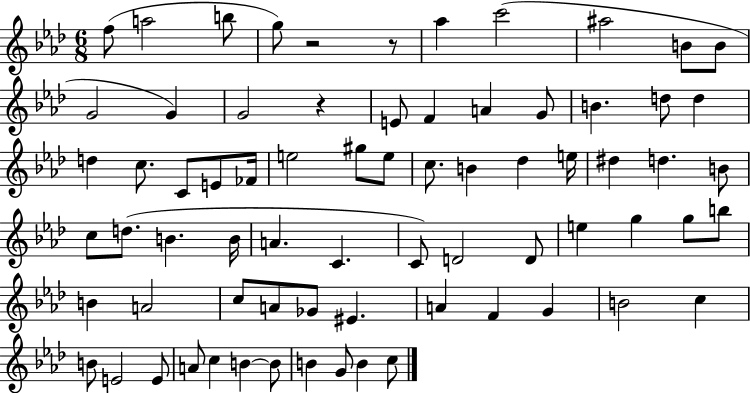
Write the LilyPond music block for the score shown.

{
  \clef treble
  \numericTimeSignature
  \time 6/8
  \key aes \major
  f''8( a''2 b''8 | g''8) r2 r8 | aes''4 c'''2( | ais''2 b'8 b'8 | \break g'2 g'4) | g'2 r4 | e'8 f'4 a'4 g'8 | b'4. d''8 d''4 | \break d''4 c''8. c'8 e'8 fes'16 | e''2 gis''8 e''8 | c''8. b'4 des''4 e''16 | dis''4 d''4. b'8 | \break c''8 d''8.( b'4. b'16 | a'4. c'4. | c'8) d'2 d'8 | e''4 g''4 g''8 b''8 | \break b'4 a'2 | c''8 a'8 ges'8 eis'4. | a'4 f'4 g'4 | b'2 c''4 | \break b'8 e'2 e'8 | a'8 c''4 b'4~ b'8 | b'4 g'8 b'4 c''8 | \bar "|."
}